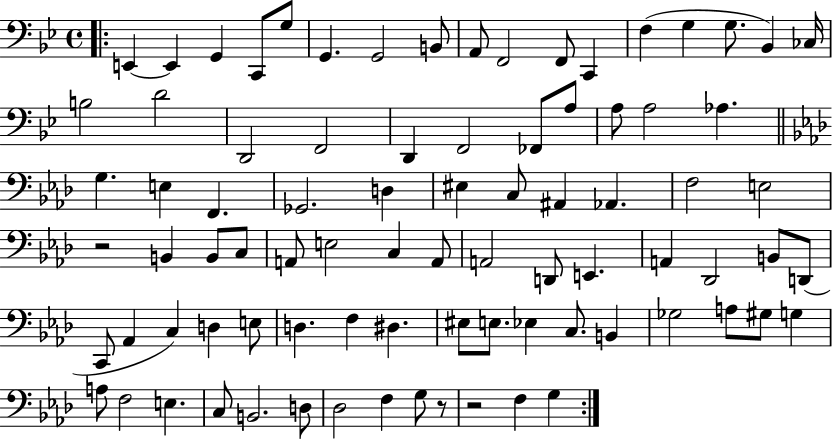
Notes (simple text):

E2/q E2/q G2/q C2/e G3/e G2/q. G2/h B2/e A2/e F2/h F2/e C2/q F3/q G3/q G3/e. Bb2/q Cb3/s B3/h D4/h D2/h F2/h D2/q F2/h Fb2/e A3/e A3/e A3/h Ab3/q. G3/q. E3/q F2/q. Gb2/h. D3/q E#3/q C3/e A#2/q Ab2/q. F3/h E3/h R/h B2/q B2/e C3/e A2/e E3/h C3/q A2/e A2/h D2/e E2/q. A2/q Db2/h B2/e D2/e C2/e Ab2/q C3/q D3/q E3/e D3/q. F3/q D#3/q. E#3/e E3/e. Eb3/q C3/e. B2/q Gb3/h A3/e G#3/e G3/q A3/e F3/h E3/q. C3/e B2/h. D3/e Db3/h F3/q G3/e R/e R/h F3/q G3/q